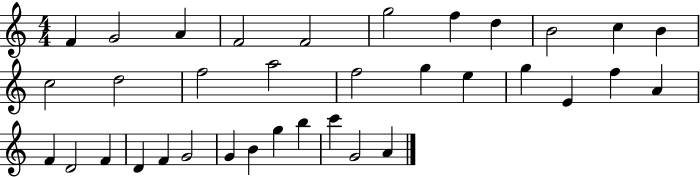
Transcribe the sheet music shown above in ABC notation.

X:1
T:
M:4/4
L:1/8
K:C
F2 G4 A2 | F4 F4 | g4 f2 d2 | B4 c2 B2 |
c4 d4 | f4 a4 | f4 g2 e2 | g2 E2 f2 A2 |
F2 D4 F2 | D2 F2 G4 | G2 B2 g2 b2 | c'2 G4 A2 |]